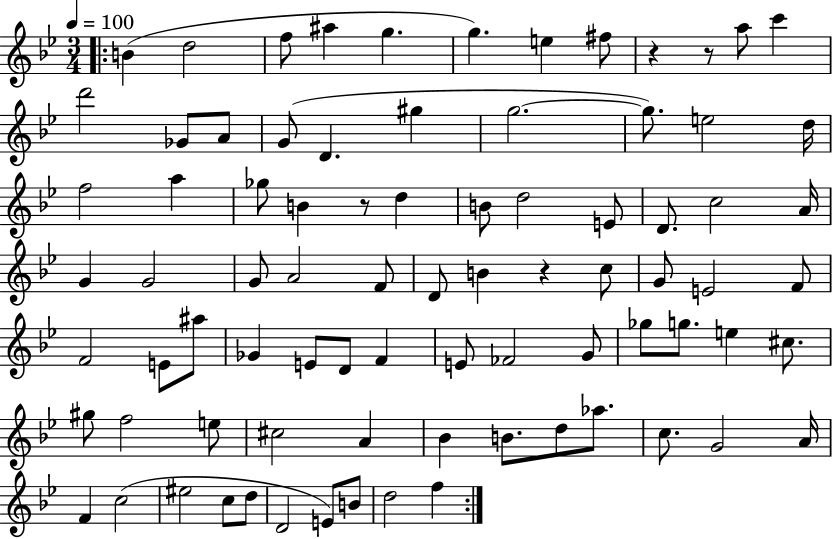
B4/q D5/h F5/e A#5/q G5/q. G5/q. E5/q F#5/e R/q R/e A5/e C6/q D6/h Gb4/e A4/e G4/e D4/q. G#5/q G5/h. G5/e. E5/h D5/s F5/h A5/q Gb5/e B4/q R/e D5/q B4/e D5/h E4/e D4/e. C5/h A4/s G4/q G4/h G4/e A4/h F4/e D4/e B4/q R/q C5/e G4/e E4/h F4/e F4/h E4/e A#5/e Gb4/q E4/e D4/e F4/q E4/e Fb4/h G4/e Gb5/e G5/e. E5/q C#5/e. G#5/e F5/h E5/e C#5/h A4/q Bb4/q B4/e. D5/e Ab5/e. C5/e. G4/h A4/s F4/q C5/h E#5/h C5/e D5/e D4/h E4/e B4/e D5/h F5/q